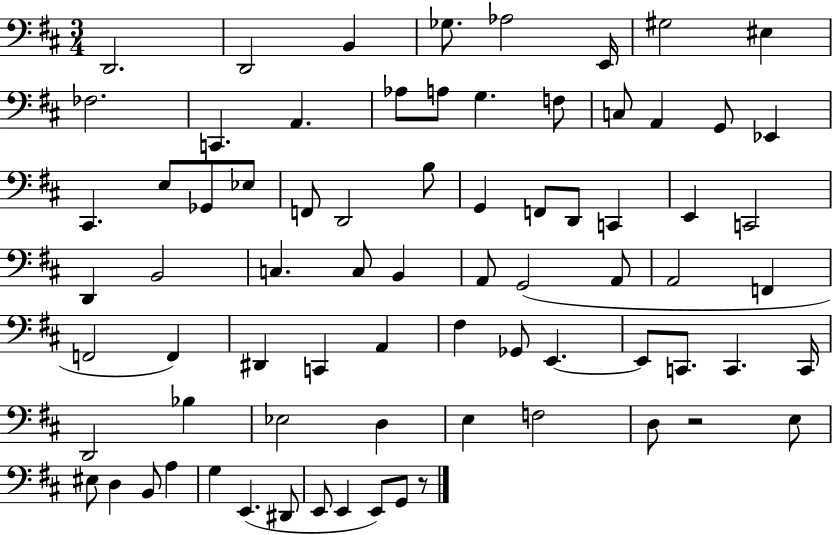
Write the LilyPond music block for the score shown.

{
  \clef bass
  \numericTimeSignature
  \time 3/4
  \key d \major
  d,2. | d,2 b,4 | ges8. aes2 e,16 | gis2 eis4 | \break fes2. | c,4. a,4. | aes8 a8 g4. f8 | c8 a,4 g,8 ees,4 | \break cis,4. e8 ges,8 ees8 | f,8 d,2 b8 | g,4 f,8 d,8 c,4 | e,4 c,2 | \break d,4 b,2 | c4. c8 b,4 | a,8 g,2( a,8 | a,2 f,4 | \break f,2 f,4) | dis,4 c,4 a,4 | fis4 ges,8 e,4.~ | e,8 c,8. c,4. c,16 | \break d,2 bes4 | ees2 d4 | e4 f2 | d8 r2 e8 | \break eis8 d4 b,8 a4 | g4 e,4.( dis,8 | e,8 e,4 e,8) g,8 r8 | \bar "|."
}